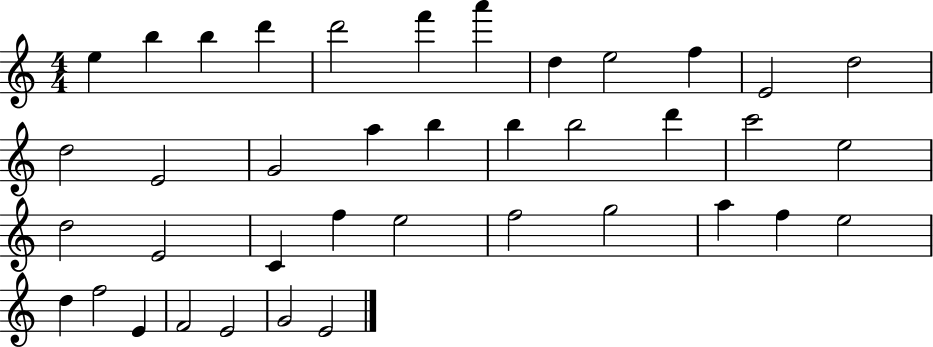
{
  \clef treble
  \numericTimeSignature
  \time 4/4
  \key c \major
  e''4 b''4 b''4 d'''4 | d'''2 f'''4 a'''4 | d''4 e''2 f''4 | e'2 d''2 | \break d''2 e'2 | g'2 a''4 b''4 | b''4 b''2 d'''4 | c'''2 e''2 | \break d''2 e'2 | c'4 f''4 e''2 | f''2 g''2 | a''4 f''4 e''2 | \break d''4 f''2 e'4 | f'2 e'2 | g'2 e'2 | \bar "|."
}